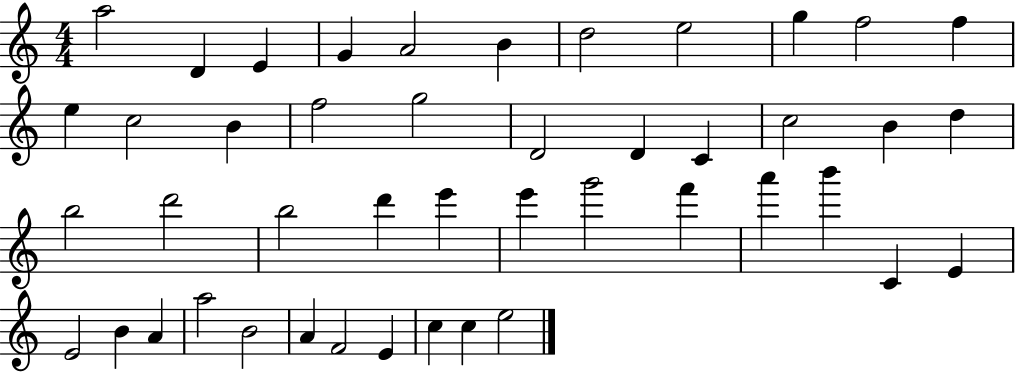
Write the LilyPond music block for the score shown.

{
  \clef treble
  \numericTimeSignature
  \time 4/4
  \key c \major
  a''2 d'4 e'4 | g'4 a'2 b'4 | d''2 e''2 | g''4 f''2 f''4 | \break e''4 c''2 b'4 | f''2 g''2 | d'2 d'4 c'4 | c''2 b'4 d''4 | \break b''2 d'''2 | b''2 d'''4 e'''4 | e'''4 g'''2 f'''4 | a'''4 b'''4 c'4 e'4 | \break e'2 b'4 a'4 | a''2 b'2 | a'4 f'2 e'4 | c''4 c''4 e''2 | \break \bar "|."
}